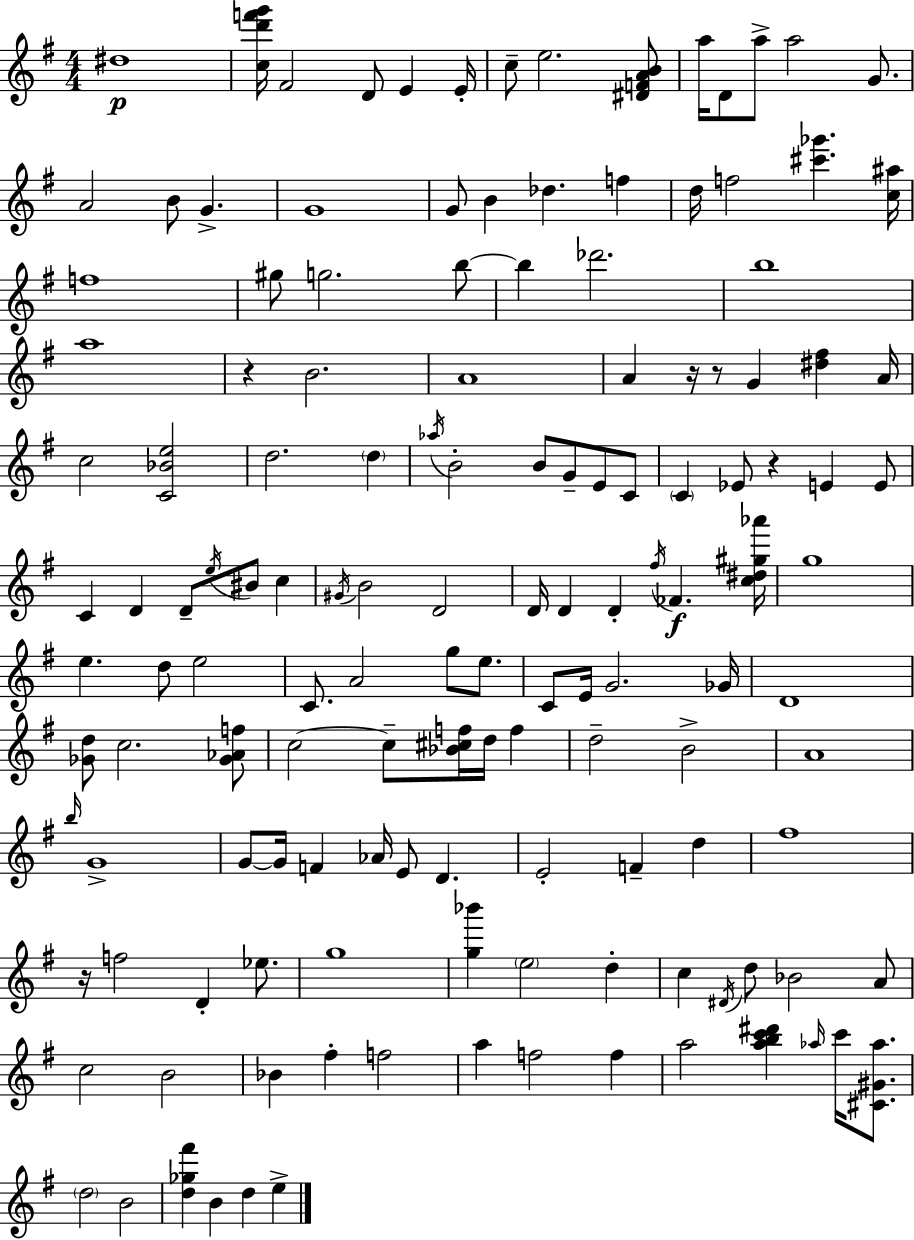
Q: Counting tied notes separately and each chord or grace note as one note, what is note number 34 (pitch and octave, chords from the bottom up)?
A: A5